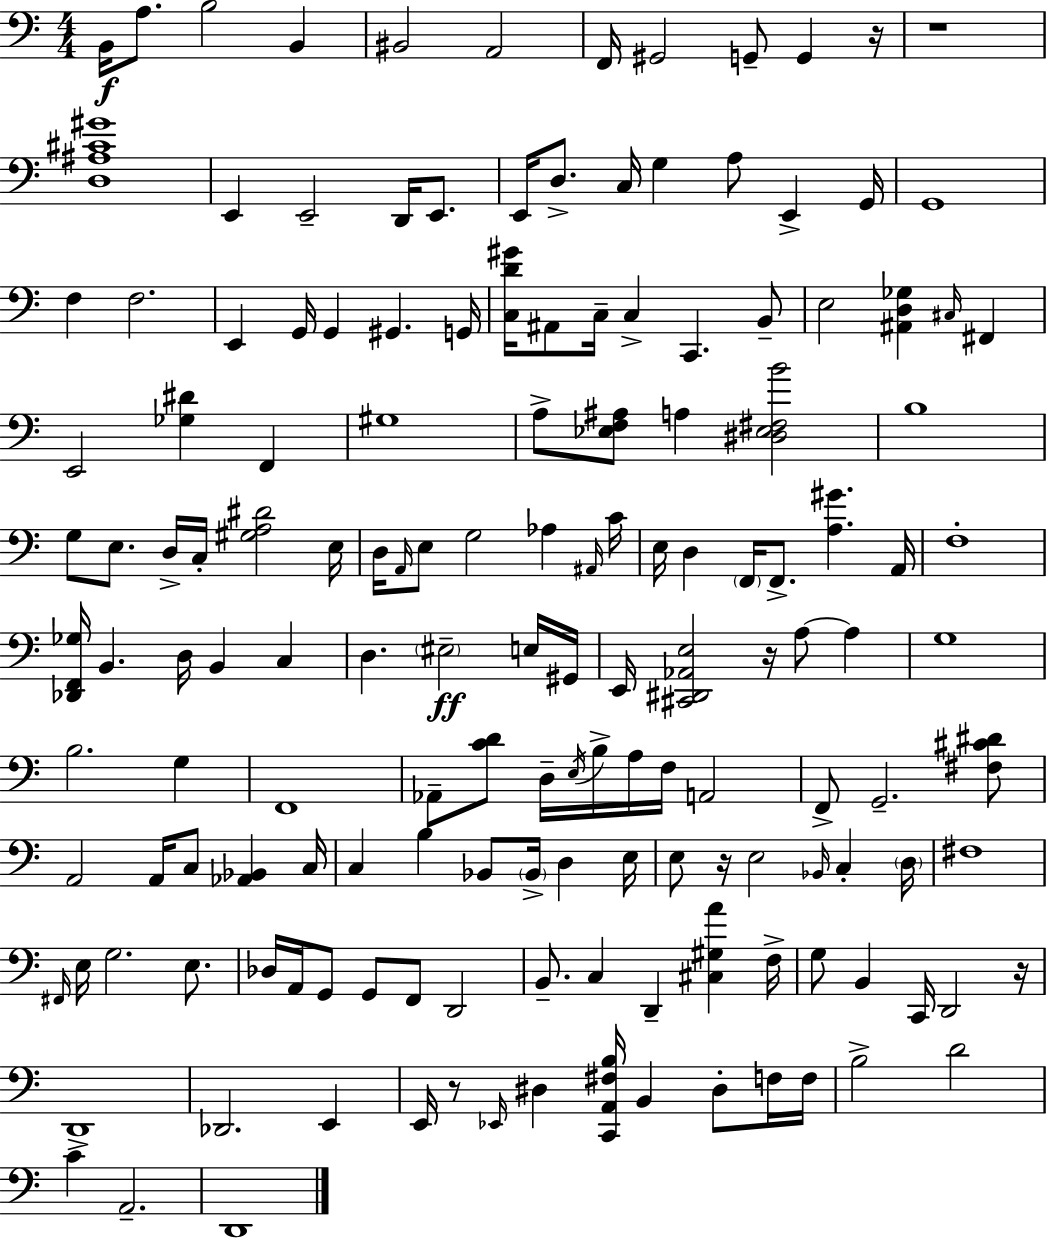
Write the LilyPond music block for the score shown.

{
  \clef bass
  \numericTimeSignature
  \time 4/4
  \key c \major
  b,16\f a8. b2 b,4 | bis,2 a,2 | f,16 gis,2 g,8-- g,4 r16 | r1 | \break <d ais cis' gis'>1 | e,4 e,2-- d,16 e,8. | e,16 d8.-> c16 g4 a8 e,4-> g,16 | g,1 | \break f4 f2. | e,4 g,16 g,4 gis,4. g,16 | <c d' gis'>16 ais,8 c16-- c4-> c,4. b,8-- | e2 <ais, d ges>4 \grace { cis16 } fis,4 | \break e,2 <ges dis'>4 f,4 | gis1 | a8-> <ees f ais>8 a4 <dis ees fis b'>2 | b1 | \break g8 e8. d16-> c16-. <gis a dis'>2 e16 | d16 \grace { a,16 } e8 g2 aes4 \grace { ais,16 } c'16 | e16 d4 \parenthesize f,16 f,8.-> <a gis'>4. a,16 | f1-. | \break <des, f, ges>16 b,4. d16 b,4 c4 | d4. \parenthesize eis2--\ff e16 gis,16 | e,16 <cis, dis, aes, e>2 r16 a8~ a4 | g1 | \break b2. g4 | f,1 | aes,8-- <c' d'>8 d16-- \acciaccatura { e16 } b16-> a16 f16 a,2 | f,8-> g,2.-- <fis cis' dis'>8 | \break a,2 a,16 c8 <aes, bes,>4 c16 | c4 b4 bes,8 \parenthesize bes,16-> d4 e16 | e8 r16 e2 \grace { bes,16 } c4-. \parenthesize d16 | fis1 | \break \grace { fis,16 } e16 g2. e8. | des16 a,16 g,8 g,8 f,8 d,2 | b,8.-- c4 d,4-- <cis gis a'>4 f16-> | g8 b,4 c,16 d,2 r16 | \break d,1-> | des,2. e,4 | e,16 r8 \grace { ees,16 } dis4 <c, a, fis b>16 b,4 dis8-. f16 f16 | b2-> d'2 | \break c'4 a,2.-- | d,1 | \bar "|."
}